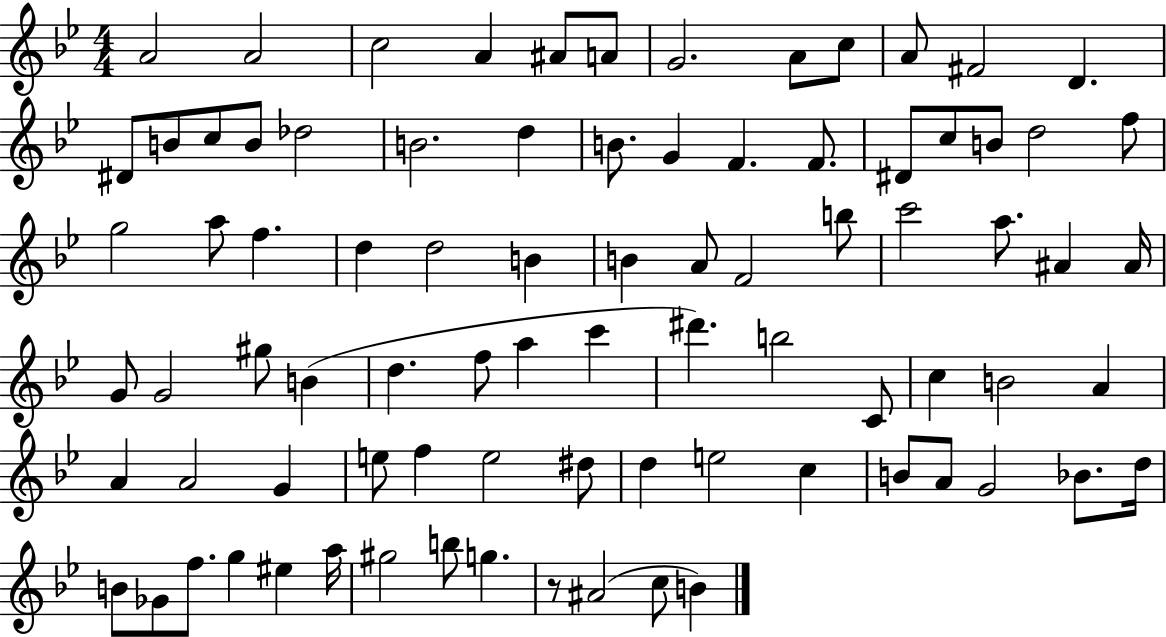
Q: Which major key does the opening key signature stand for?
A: Bb major